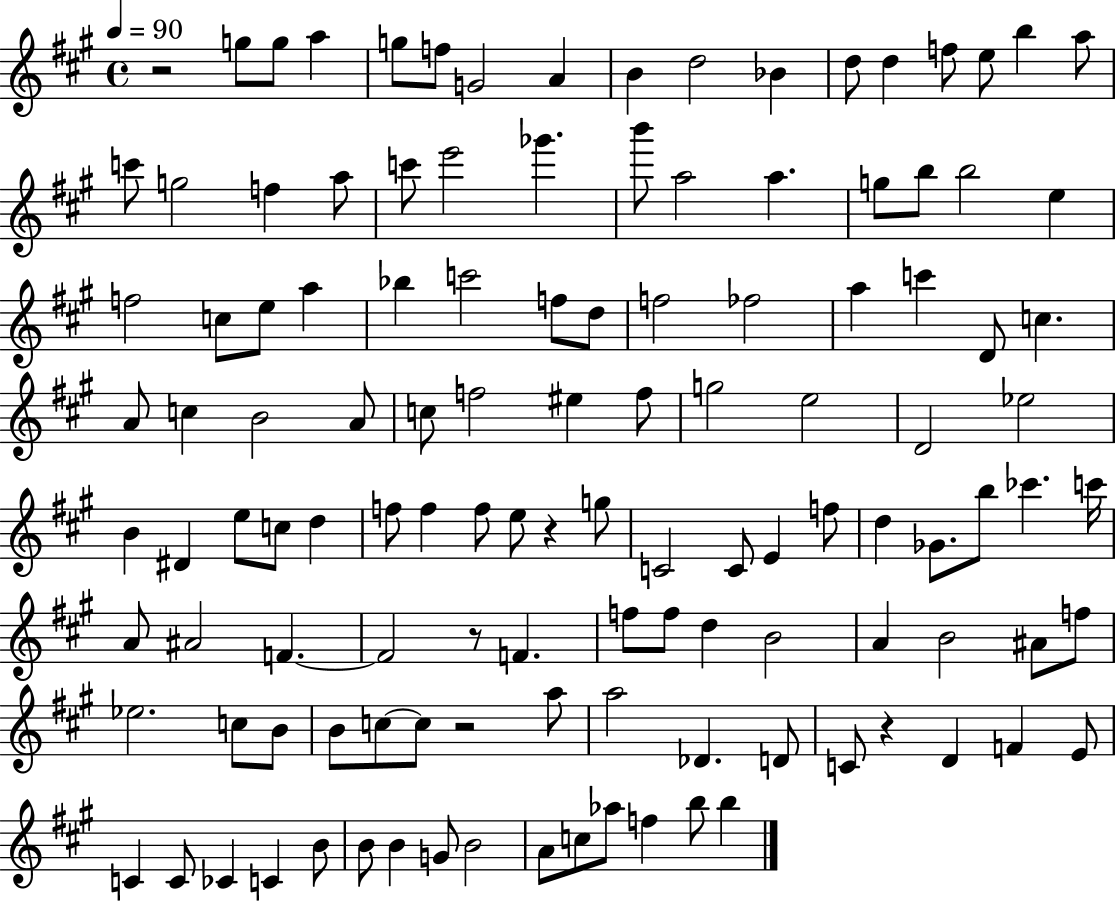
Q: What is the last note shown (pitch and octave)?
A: B5